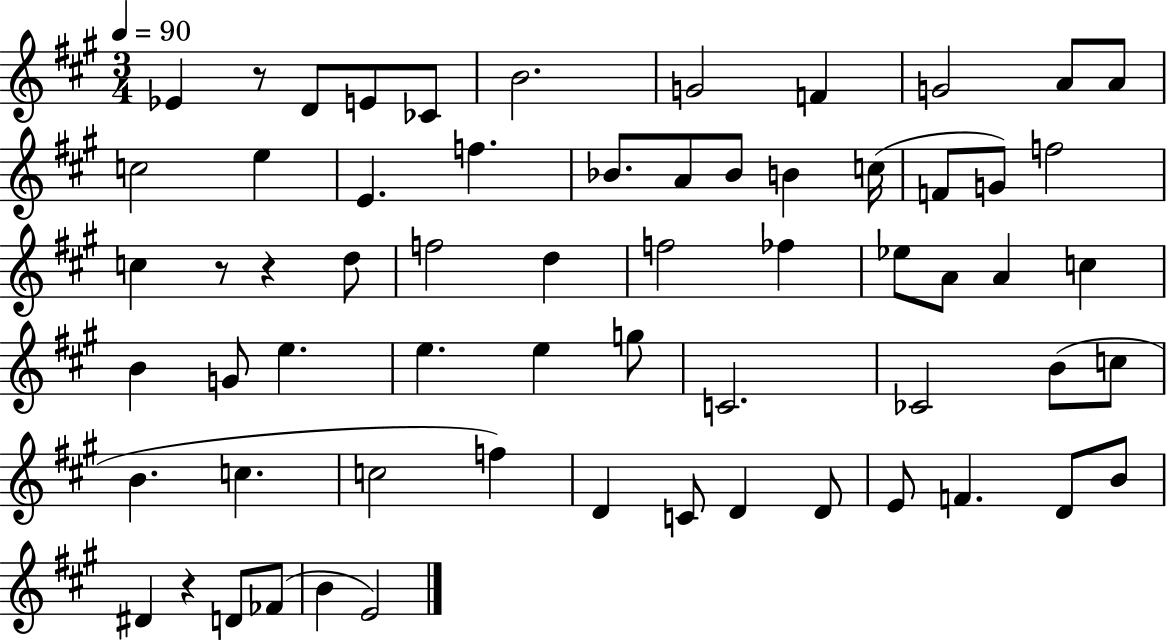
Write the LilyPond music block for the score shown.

{
  \clef treble
  \numericTimeSignature
  \time 3/4
  \key a \major
  \tempo 4 = 90
  ees'4 r8 d'8 e'8 ces'8 | b'2. | g'2 f'4 | g'2 a'8 a'8 | \break c''2 e''4 | e'4. f''4. | bes'8. a'8 bes'8 b'4 c''16( | f'8 g'8) f''2 | \break c''4 r8 r4 d''8 | f''2 d''4 | f''2 fes''4 | ees''8 a'8 a'4 c''4 | \break b'4 g'8 e''4. | e''4. e''4 g''8 | c'2. | ces'2 b'8( c''8 | \break b'4. c''4. | c''2 f''4) | d'4 c'8 d'4 d'8 | e'8 f'4. d'8 b'8 | \break dis'4 r4 d'8 fes'8( | b'4 e'2) | \bar "|."
}